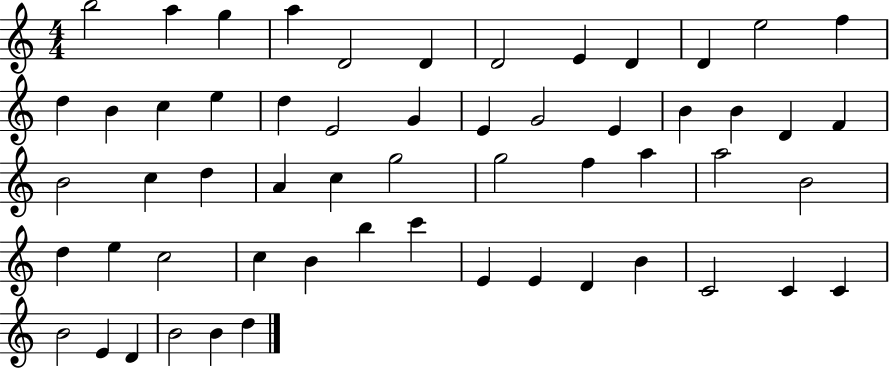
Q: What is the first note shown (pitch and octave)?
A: B5